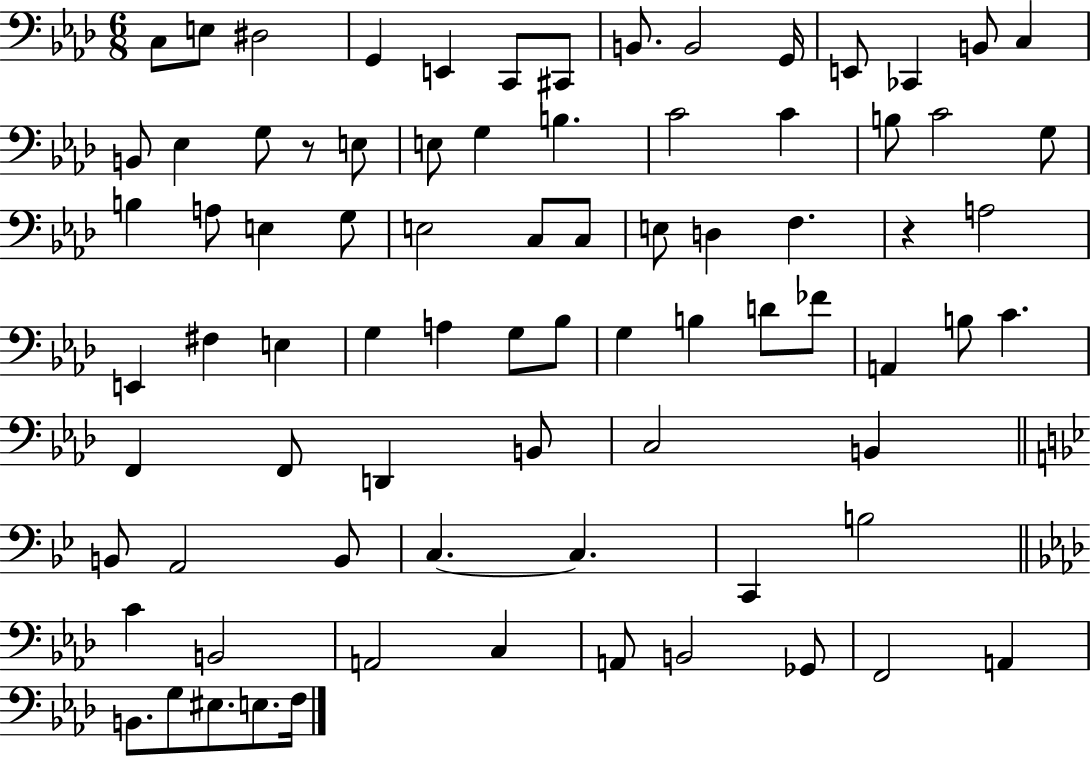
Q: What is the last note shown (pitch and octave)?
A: F3